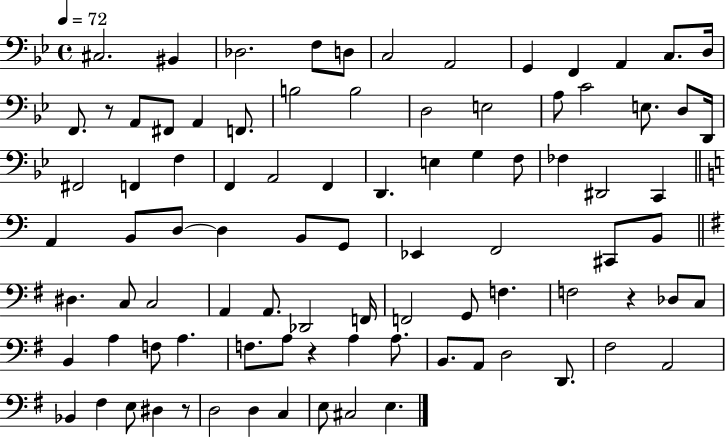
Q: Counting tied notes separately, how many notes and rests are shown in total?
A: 90